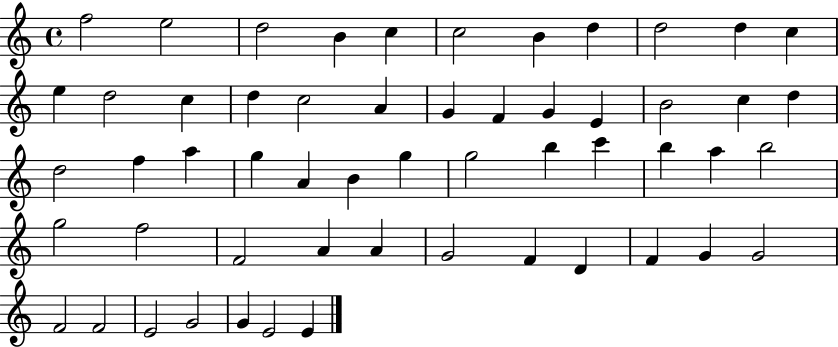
{
  \clef treble
  \time 4/4
  \defaultTimeSignature
  \key c \major
  f''2 e''2 | d''2 b'4 c''4 | c''2 b'4 d''4 | d''2 d''4 c''4 | \break e''4 d''2 c''4 | d''4 c''2 a'4 | g'4 f'4 g'4 e'4 | b'2 c''4 d''4 | \break d''2 f''4 a''4 | g''4 a'4 b'4 g''4 | g''2 b''4 c'''4 | b''4 a''4 b''2 | \break g''2 f''2 | f'2 a'4 a'4 | g'2 f'4 d'4 | f'4 g'4 g'2 | \break f'2 f'2 | e'2 g'2 | g'4 e'2 e'4 | \bar "|."
}